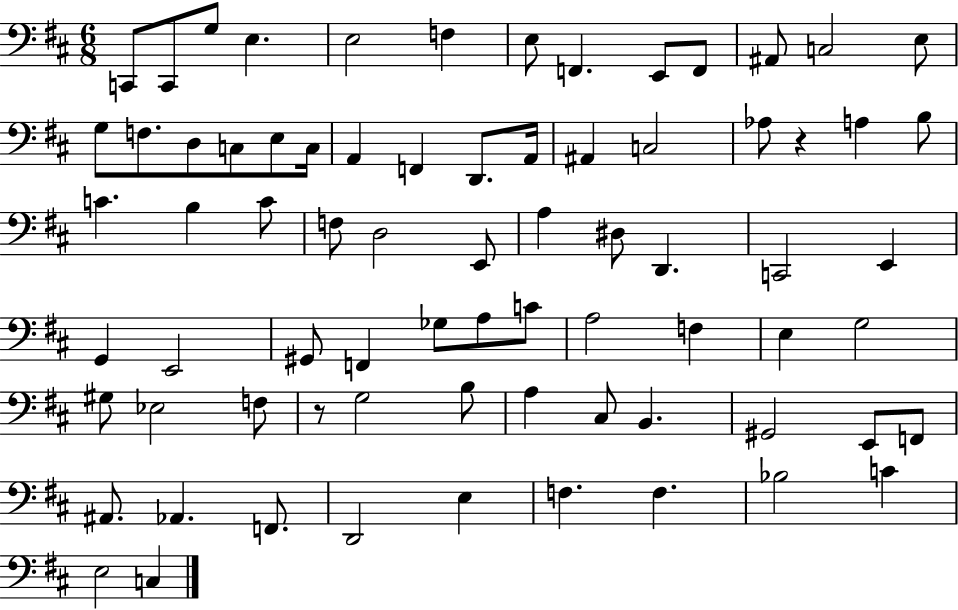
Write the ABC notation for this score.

X:1
T:
M:6/8
L:1/8
K:D clef=bass
=C,, =C,, G, E,3 | E,4 =F,2 | E, =F,,3 E,, =F,, | ^A,, =C,4 E, |
G, =F,3/2 D, =C, E, =C,/2 | A,,2 =F,,2 D,,3/2 A,,/2 | ^A,,2 =C,4 | _A, z2 =A,2 B, |
=C3 B,2 =C | =F, D,4 E,, | A,2 ^D, =D,,3 | =C,,4 E,,2 |
G,,2 E,,4 | ^G,, =F,,2 _G, A, =C | A,4 =F,2 | E,2 G,4 |
^G, _E,4 =F, | z G,4 B, | A,2 C, B,,3 | ^G,,4 E,, =F,, |
^A,,3/2 _A,,3 =F,,3/2 | D,,4 E,2 | =F,3 =F,3 | _B,4 =C2 |
E,4 =C,2 |]